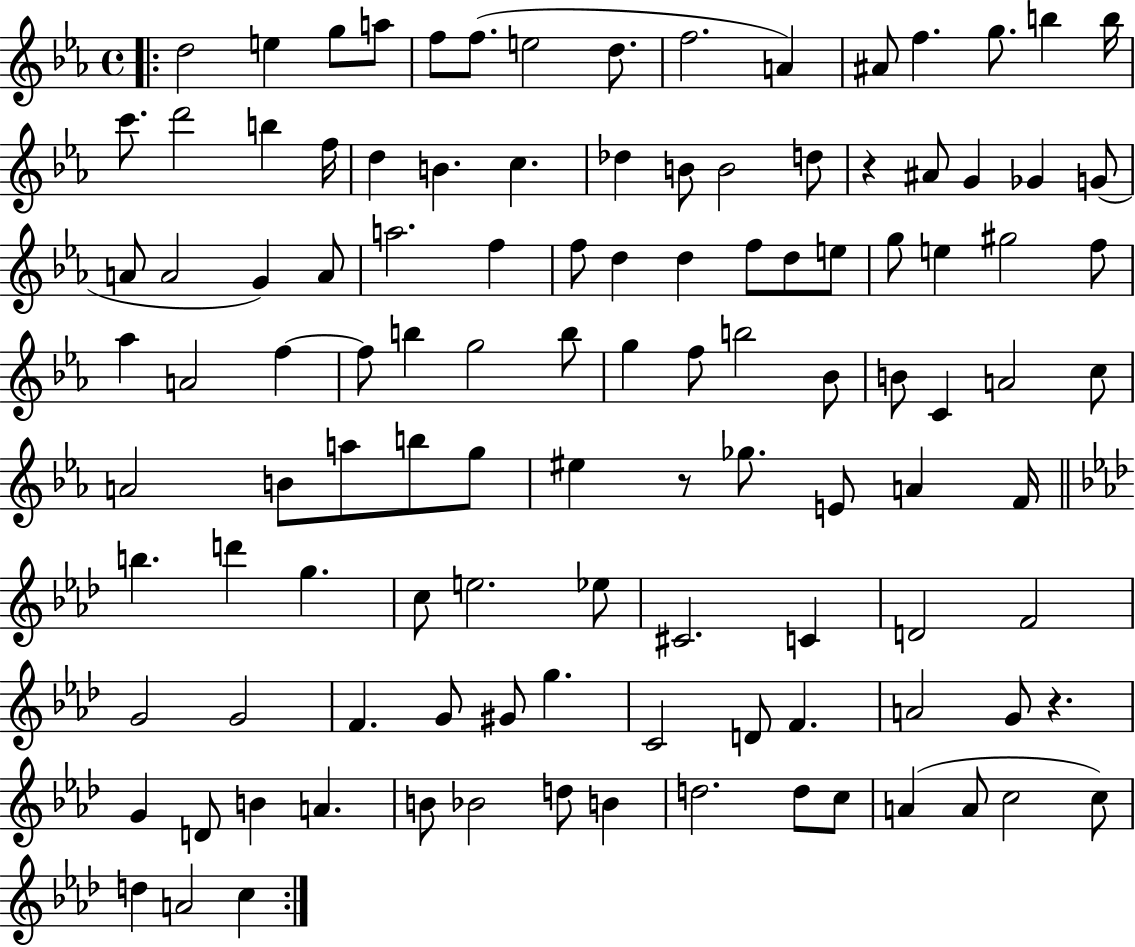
D5/h E5/q G5/e A5/e F5/e F5/e. E5/h D5/e. F5/h. A4/q A#4/e F5/q. G5/e. B5/q B5/s C6/e. D6/h B5/q F5/s D5/q B4/q. C5/q. Db5/q B4/e B4/h D5/e R/q A#4/e G4/q Gb4/q G4/e A4/e A4/h G4/q A4/e A5/h. F5/q F5/e D5/q D5/q F5/e D5/e E5/e G5/e E5/q G#5/h F5/e Ab5/q A4/h F5/q F5/e B5/q G5/h B5/e G5/q F5/e B5/h Bb4/e B4/e C4/q A4/h C5/e A4/h B4/e A5/e B5/e G5/e E#5/q R/e Gb5/e. E4/e A4/q F4/s B5/q. D6/q G5/q. C5/e E5/h. Eb5/e C#4/h. C4/q D4/h F4/h G4/h G4/h F4/q. G4/e G#4/e G5/q. C4/h D4/e F4/q. A4/h G4/e R/q. G4/q D4/e B4/q A4/q. B4/e Bb4/h D5/e B4/q D5/h. D5/e C5/e A4/q A4/e C5/h C5/e D5/q A4/h C5/q